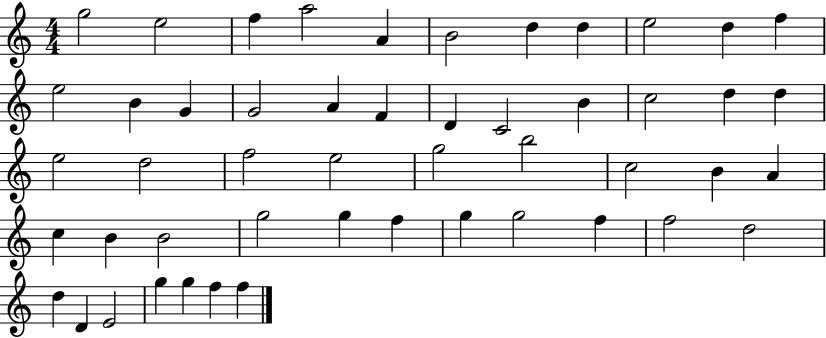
G5/h E5/h F5/q A5/h A4/q B4/h D5/q D5/q E5/h D5/q F5/q E5/h B4/q G4/q G4/h A4/q F4/q D4/q C4/h B4/q C5/h D5/q D5/q E5/h D5/h F5/h E5/h G5/h B5/h C5/h B4/q A4/q C5/q B4/q B4/h G5/h G5/q F5/q G5/q G5/h F5/q F5/h D5/h D5/q D4/q E4/h G5/q G5/q F5/q F5/q